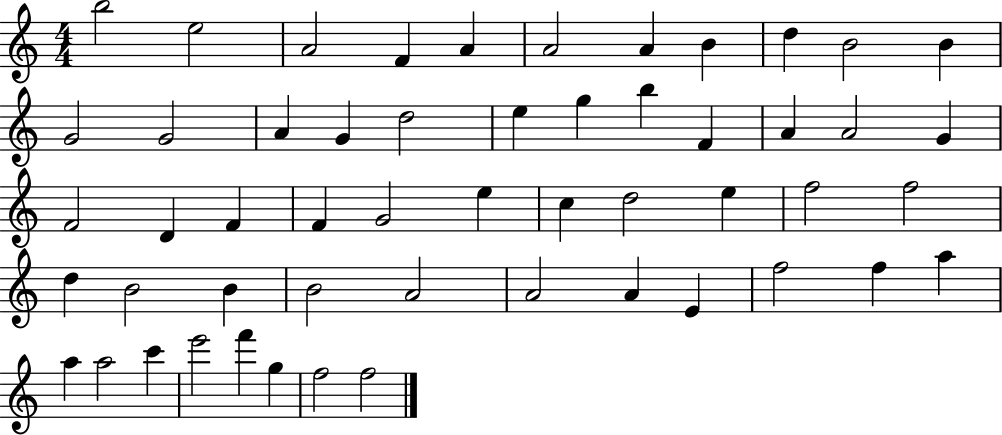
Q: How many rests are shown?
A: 0